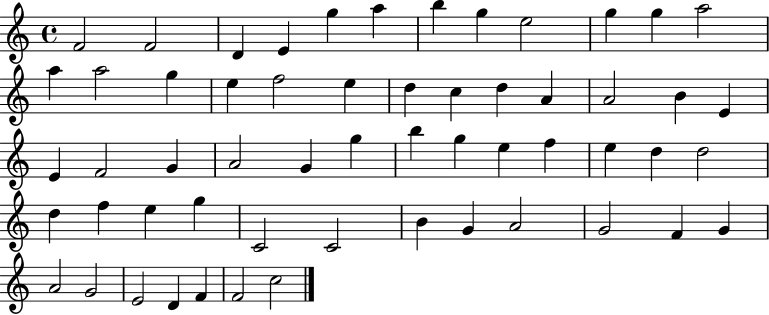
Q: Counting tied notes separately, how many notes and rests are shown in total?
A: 57